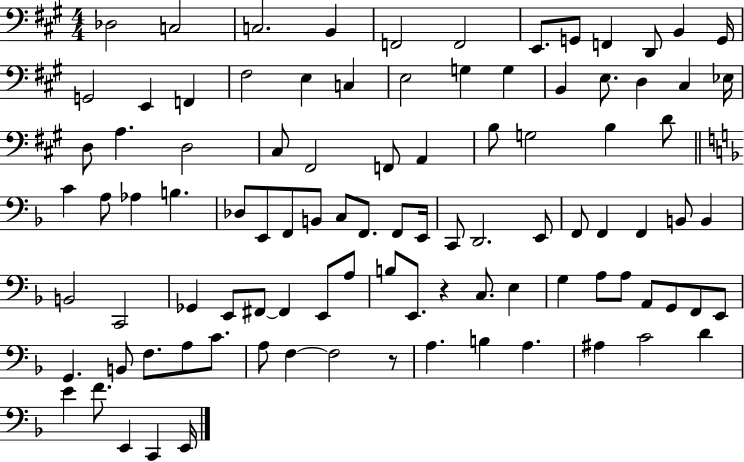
{
  \clef bass
  \numericTimeSignature
  \time 4/4
  \key a \major
  des2 c2 | c2. b,4 | f,2 f,2 | e,8. g,8 f,4 d,8 b,4 g,16 | \break g,2 e,4 f,4 | fis2 e4 c4 | e2 g4 g4 | b,4 e8. d4 cis4 ees16 | \break d8 a4. d2 | cis8 fis,2 f,8 a,4 | b8 g2 b4 d'8 | \bar "||" \break \key f \major c'4 a8 aes4 b4. | des8 e,8 f,8 b,8 c8 f,8. f,8 e,16 | c,8 d,2. e,8 | f,8 f,4 f,4 b,8 b,4 | \break b,2 c,2 | ges,4 e,8 fis,8~ fis,4 e,8 a8 | b8 e,8. r4 c8. e4 | g4 a8 a8 a,8 g,8 f,8 e,8 | \break g,4. b,8 f8. a8 c'8. | a8 f4~ f2 r8 | a4. b4 a4. | ais4 c'2 d'4 | \break e'4 f'8. e,4 c,4 e,16 | \bar "|."
}